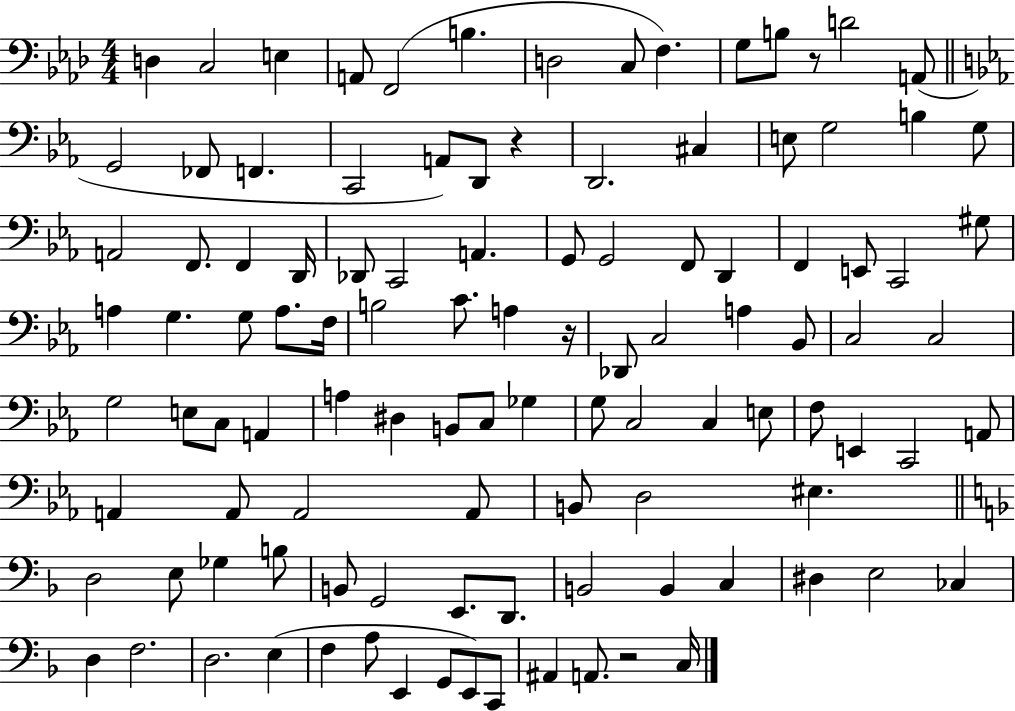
D3/q C3/h E3/q A2/e F2/h B3/q. D3/h C3/e F3/q. G3/e B3/e R/e D4/h A2/e G2/h Fb2/e F2/q. C2/h A2/e D2/e R/q D2/h. C#3/q E3/e G3/h B3/q G3/e A2/h F2/e. F2/q D2/s Db2/e C2/h A2/q. G2/e G2/h F2/e D2/q F2/q E2/e C2/h G#3/e A3/q G3/q. G3/e A3/e. F3/s B3/h C4/e. A3/q R/s Db2/e C3/h A3/q Bb2/e C3/h C3/h G3/h E3/e C3/e A2/q A3/q D#3/q B2/e C3/e Gb3/q G3/e C3/h C3/q E3/e F3/e E2/q C2/h A2/e A2/q A2/e A2/h A2/e B2/e D3/h E#3/q. D3/h E3/e Gb3/q B3/e B2/e G2/h E2/e. D2/e. B2/h B2/q C3/q D#3/q E3/h Cb3/q D3/q F3/h. D3/h. E3/q F3/q A3/e E2/q G2/e E2/e C2/e A#2/q A2/e. R/h C3/s